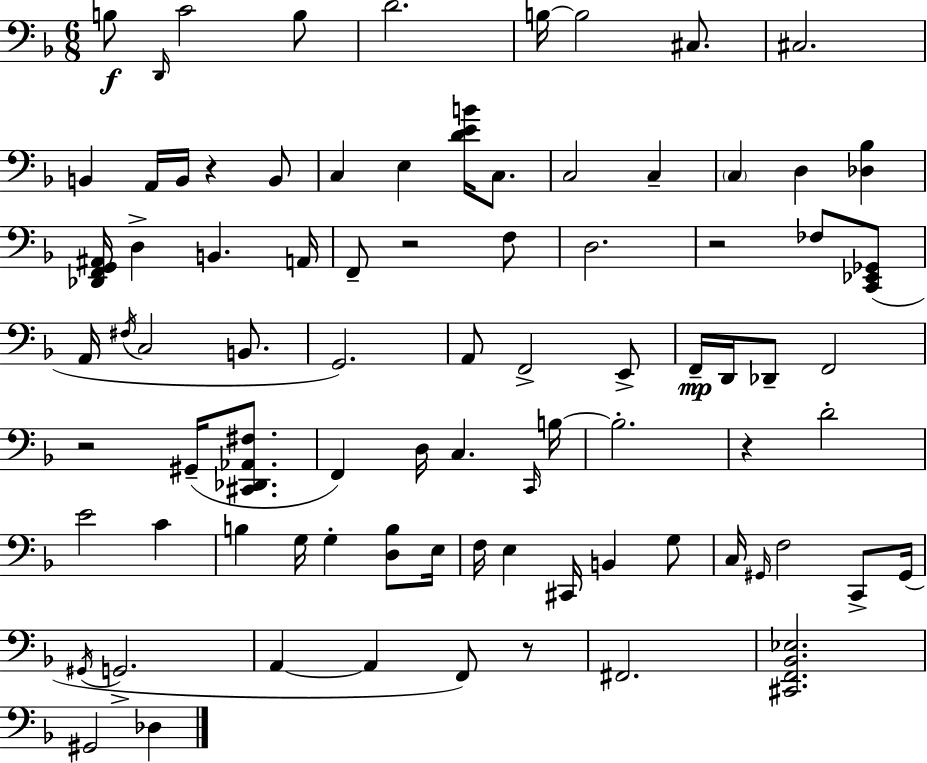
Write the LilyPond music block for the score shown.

{
  \clef bass
  \numericTimeSignature
  \time 6/8
  \key f \major
  b8\f \grace { d,16 } c'2 b8 | d'2. | b16~ b2 cis8. | cis2. | \break b,4 a,16 b,16 r4 b,8 | c4 e4 <d' e' b'>16 c8. | c2 c4-- | \parenthesize c4 d4 <des bes>4 | \break <des, f, g, ais,>16 d4-> b,4. a,16 | f,8-- r2 f8 | d2. | r2 fes8 <c, ees, ges,>8( | \break a,16 \acciaccatura { fis16 } c2 b,8. | g,2.) | a,8 f,2-> e,8-> | f,16--\mp d,16 des,8-- f,2 | \break r2 gis,16--( <cis, des, aes, fis>8. | f,4) d16 c4. \grace { c,16 } b16~ | b2.-. | r4 d'2-. | \break e'2 c'4 | b4 g16 g4-. <d b>8 e16 | f16 e4 cis,16 b,4 g8 | c16 \grace { gis,16 } f2 c,8-> gis,16( | \break \acciaccatura { gis,16 } g,2.-> | a,4~ a,4 f,8) r8 | fis,2. | <cis, f, bes, ees>2. | \break gis,2 des4 | \bar "|."
}